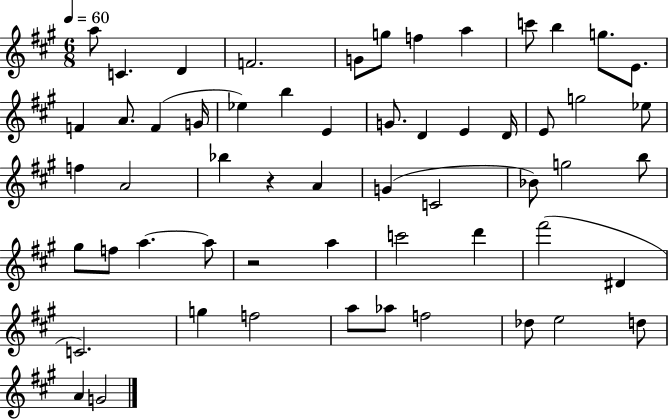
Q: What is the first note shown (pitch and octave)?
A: A5